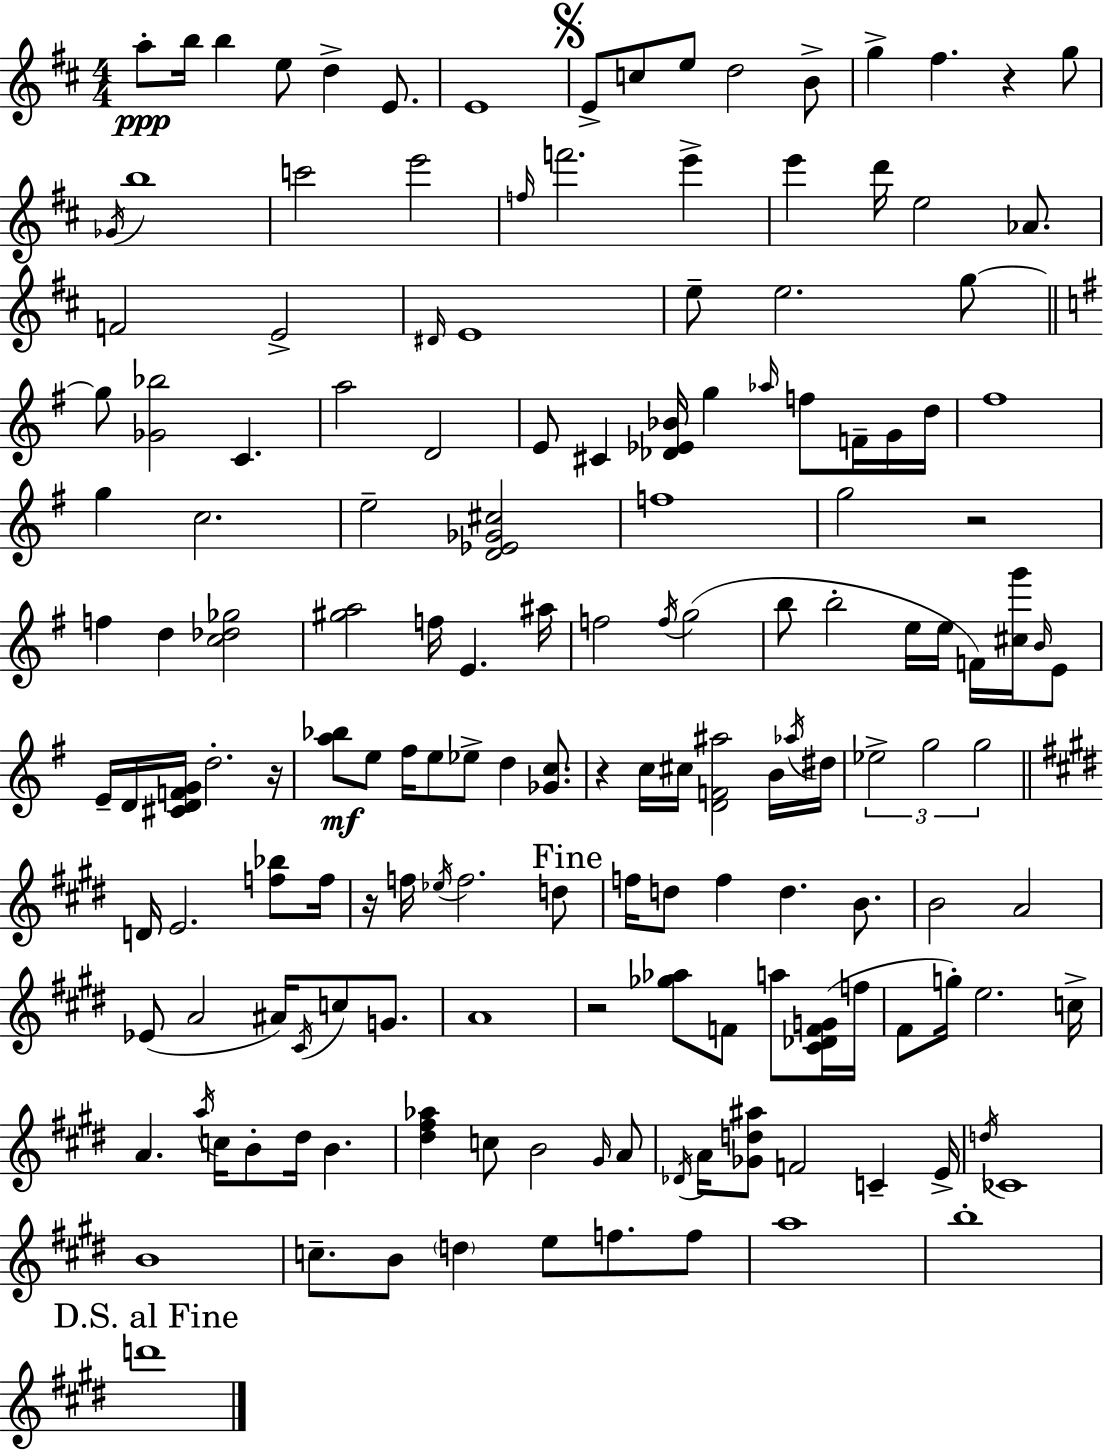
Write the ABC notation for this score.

X:1
T:
M:4/4
L:1/8
K:D
!ppp!.a b/2 b2 e !accent!d2 E3/2 | E8 !segno!| !accent!E =c e d4 !accent!B | !accent!g2 f3 z2 g |
{/_G/2} b8 | =c'4 e'4 | {=f/2} =f'6 !accent!e'2 | e'2 d'/2 e4 _A3/2 |
=F4 !accent!E4 | {^D/2} E8 | !tenuto!e e6 g- ||
K:G
g [_G_b]4 C3 | a4 D4 | E ^C2 [_D_E_B]/2 g2 {_a/2} =f !tenuto!=F/2 G/2 =d/2 | f8 |
g2 c6 | !tenuto!e4 [D_E_G^c]4 | =f8 | g4 z4 |
=f2 d2 [c_d_g]4 | [^ga]4 =f/2 E3 ^a/2 | =f4 {/=f/2} (g4 | b .b4 e/2 e/2 =F/2) [^cg']/2 {B/2} E |
!tenuto!E/2 D/2 [^CD=FG]/2 .d6 z/2 | !mf![a_b] e f/2 e !accent!_e d2 [_Gc]3/2 | z2 c/2 ^c/2 [D=F^a]4 B/2 {/_a/2} ^d/2 | (3!accent!_e4 g4 g4 ||
K:E
=D/2 E6 [=f_b] =f/2 | z/2 =f/2 {/_e/2} =f6 =d "^Fine"| =f/2 =d =f2 =d3 B3/2 | B4 A4 |
(_E A4 ^A/2) {/C/2} =c =G3/2 | A8 | z4 [_g_a] =F =a ([C_D=F=G]/2 =f/2 | F .=g/2) e6 !accent!=c/2 |
A3 {/a/2} =c/2 .B d/2 B3 | [df_a]2 =c B4 {G/2} =A | {/_D/2} A/2 [_G=d^a] =F4 !tenuto!=C2 !accent!E/2 | {/=d/2} _C8 |
B8 | !tenuto!=c3/2 B =d2 e =f3/2 =f | a8 | .b8 |
=d'8 "^D.S. al Fine"|]